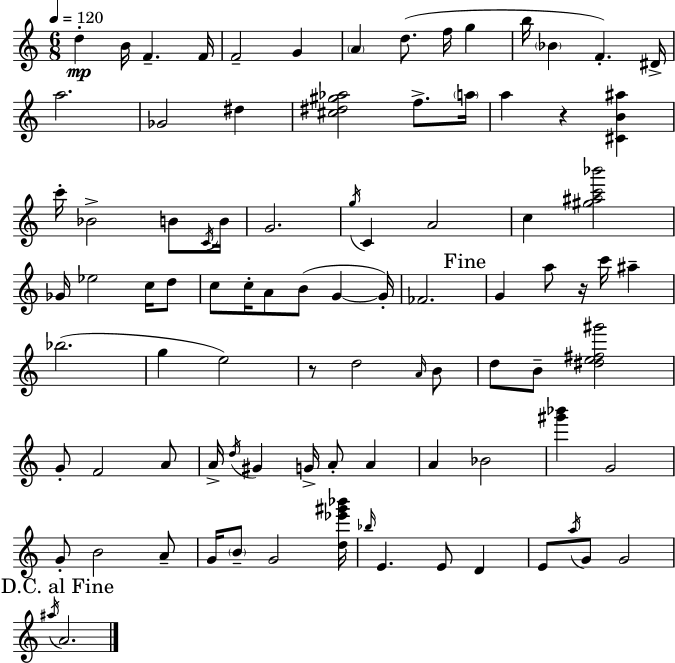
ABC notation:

X:1
T:
M:6/8
L:1/8
Q:1/4=120
K:Am
!mp!.d2 B/2 !tenuto!F3 F/2 | !tenuto!F4 G2 | A2 (d3/2 f/2 g2 | b/2 _B2 .F3) !accent!^D/2 |
a6 | _G4 ^d2 | [^c^d^g_a]4 !accent!f3/2 =a/2 | a2 z2 [^CB^a]2 |
.c'/2 !accent!_B4 =B {/C/2} =B/2 | G6 | {/g/2} C2 A4 | c2 [^g^ac'_b']4 |
_G/2 _e4 c/2 d | c .c/2 A (B G2- .G/2) | _F6 "^Fine"| G2 a z/2 c'/2 !tenuto!^a2 |
(_b6 | g2 e4) | z d4 {A/2} B | d !tenuto!B [^de^f^g']4 |
.G F4 A | !accent!A/2 {/d/2} ^G2 !accent!=G/2 .A A2 | A2 _B4 | [^g'_b']2 =G4 |
.G B4 !tenuto!A | G/2 !tenuto!B G4 [d_e'^g'_b']/2 | {_b/2} E3 E D2 | E {/a/2} G G4 |
{/^a/2} =A6 "^D.C. al Fine"|]